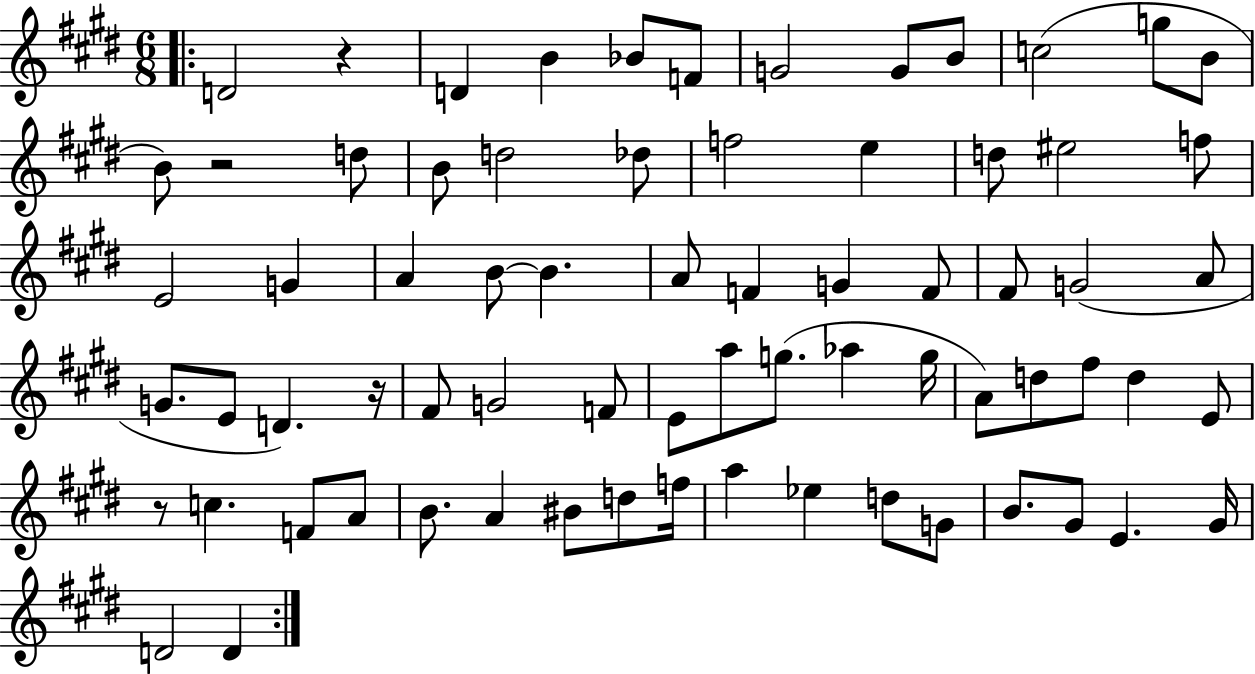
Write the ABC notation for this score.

X:1
T:
M:6/8
L:1/8
K:E
|: =D4 z2 | =D2 B2 _B =F | =G4 =G B | (=c4 =g B |
B) z4 =d | B =d4 _d | =f4 e2 | =d ^e4 =f |
E4 =G2 | A2 B- B3 | A =F2 =G2 =F | F (=G4 A |
=G3/2 E =D3) z/2 | F =G4 =F | E a (=g3/2 _a2 =g/2 | A) =d f =d2 E |
z =c3 =F A | B3/2 A2 ^B =d =f/2 | a2 _e2 =d =G | B3/2 G E3 G/2 |
=D4 =D2 :|